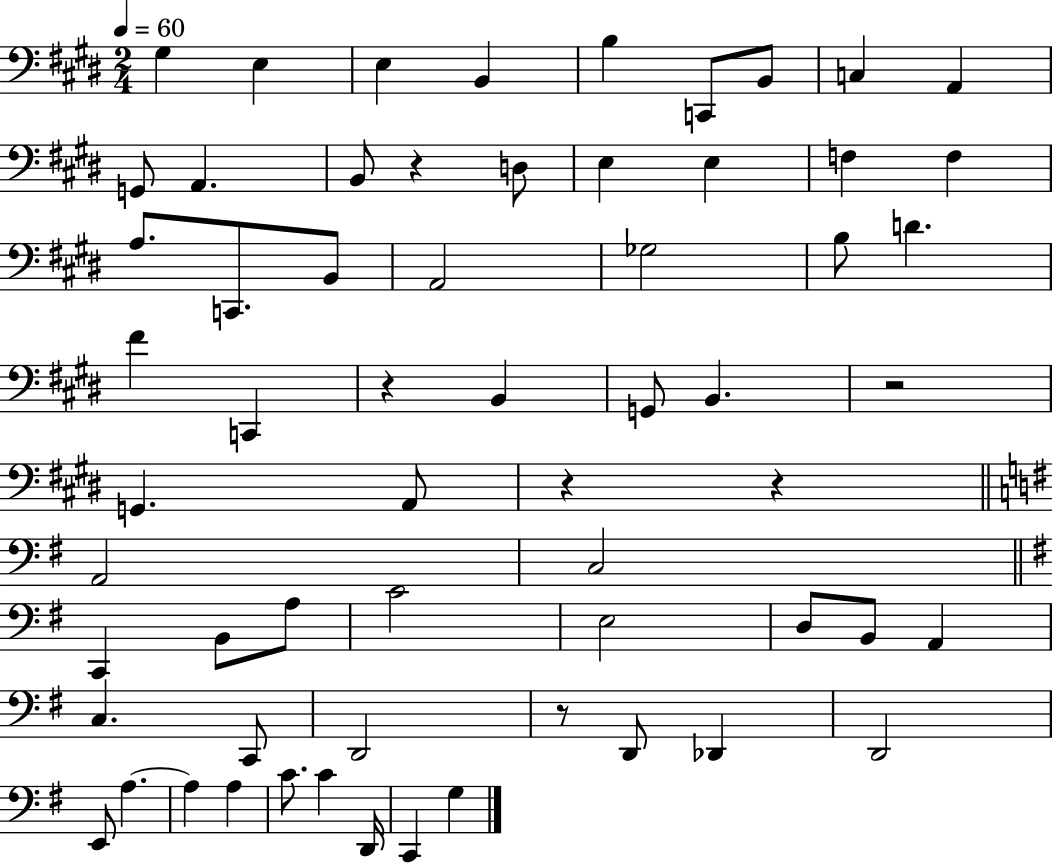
{
  \clef bass
  \numericTimeSignature
  \time 2/4
  \key e \major
  \tempo 4 = 60
  gis4 e4 | e4 b,4 | b4 c,8 b,8 | c4 a,4 | \break g,8 a,4. | b,8 r4 d8 | e4 e4 | f4 f4 | \break a8. c,8. b,8 | a,2 | ges2 | b8 d'4. | \break fis'4 c,4 | r4 b,4 | g,8 b,4. | r2 | \break g,4. a,8 | r4 r4 | \bar "||" \break \key g \major a,2 | c2 | \bar "||" \break \key g \major c,4 b,8 a8 | c'2 | e2 | d8 b,8 a,4 | \break c4. c,8 | d,2 | r8 d,8 des,4 | d,2 | \break e,8 a4.~ | a4 a4 | c'8. c'4 d,16 | c,4 g4 | \break \bar "|."
}